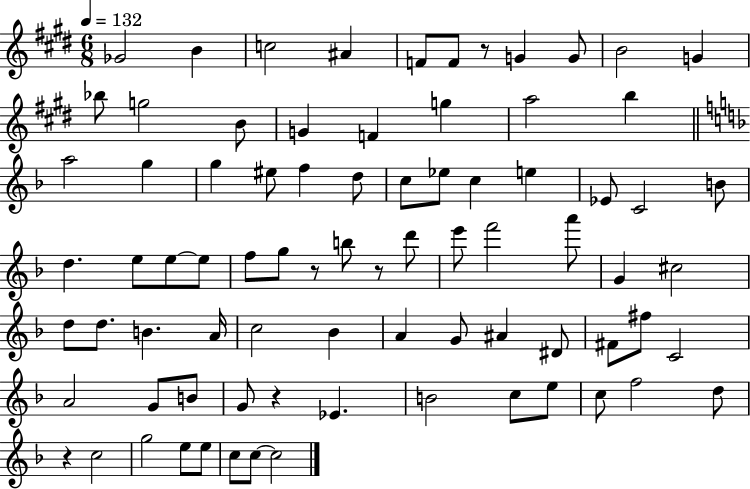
X:1
T:
M:6/8
L:1/8
Q:1/4=132
K:E
_G4 B2 | =c4 ^A2 | =F =F z =G2 =G | B4 =G2 |
_b =g4 =B | =G2 =F2 =g2 | a4 b2 ||
K:F
a4 g2 | g2 ^e f2 d | c _e c2 =e2 | _E C4 =B |
d3 e e- e | f g z =b z d' | e' f'4 a' | G2 ^c4 |
d d3/2 =B3 A/2 | c4 B2 | A2 G ^A2 ^D | ^F ^f C4 |
A4 G =B | G z2 _E3 | =B4 c e | c f4 d |
z2 c4 | g4 e e | c c- c4 |]